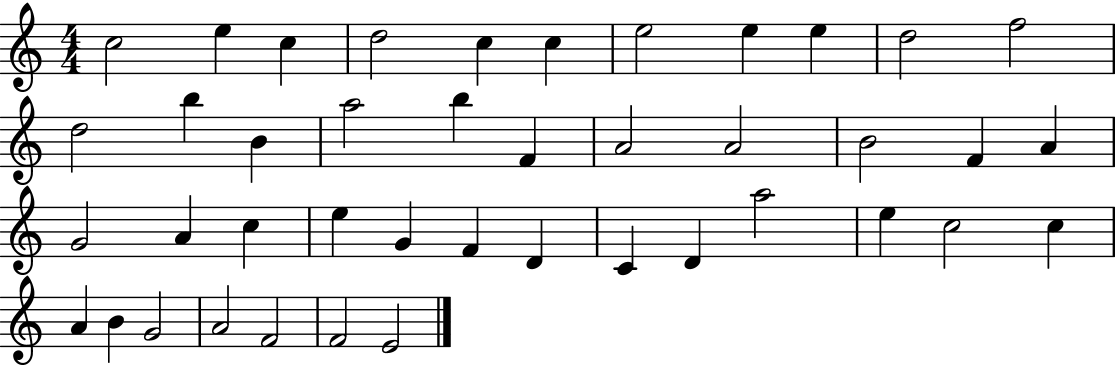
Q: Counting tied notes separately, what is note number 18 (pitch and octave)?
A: A4